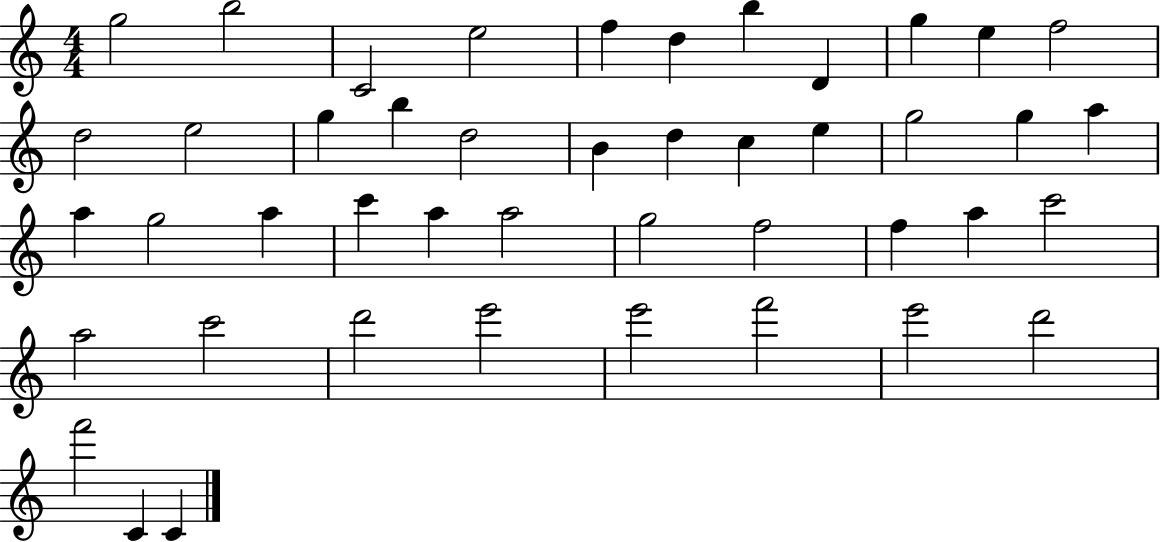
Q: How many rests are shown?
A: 0